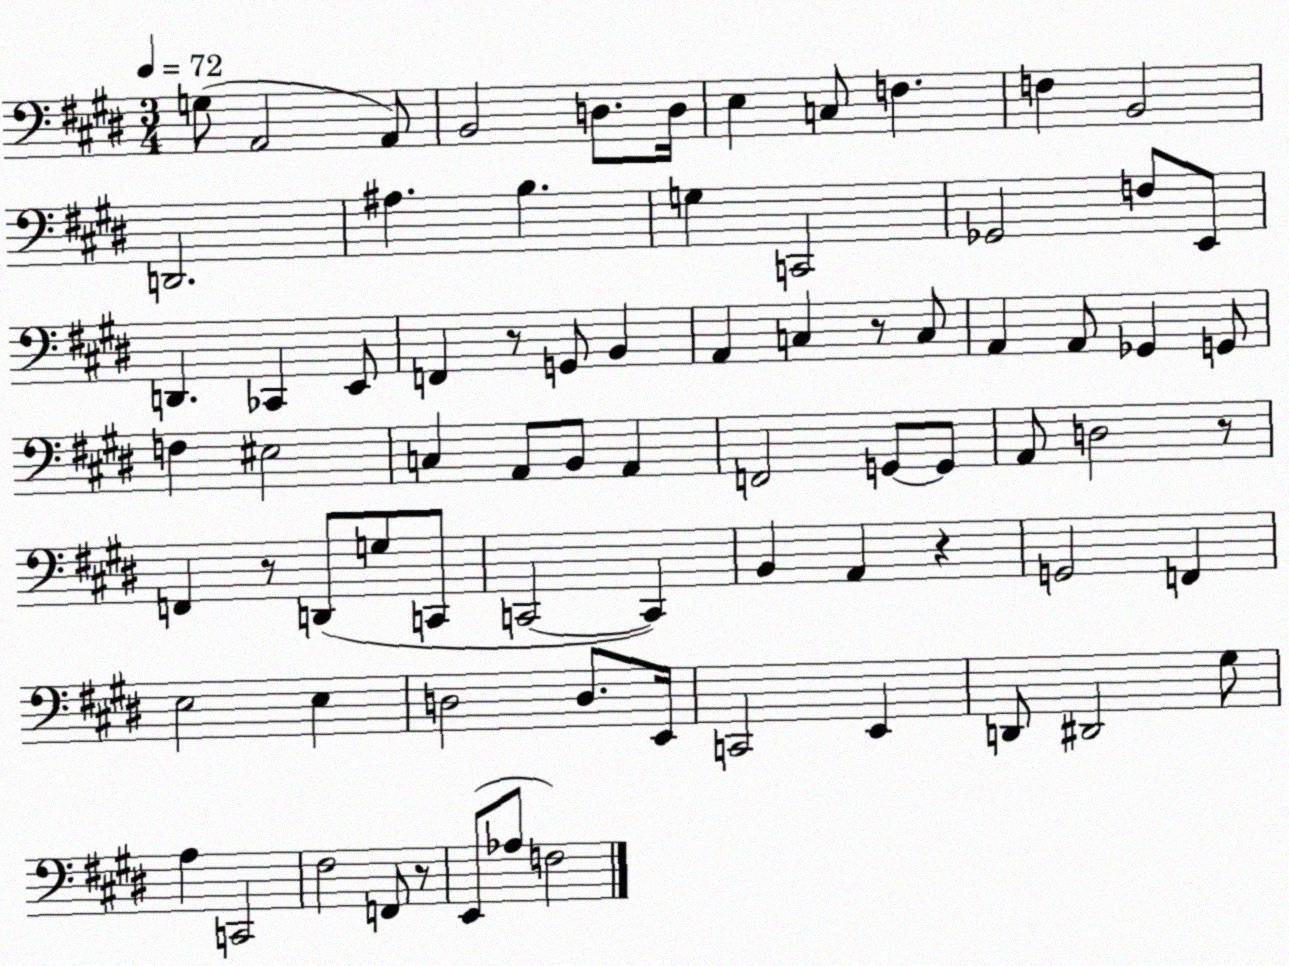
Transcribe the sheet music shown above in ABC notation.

X:1
T:
M:3/4
L:1/8
Q:1/4=72
K:E clef=bass
(=G, A,,4 A,,) | B,,4 =D,3/2 =D,/2 | E,2 =C, =F,3 | =F,2 B,,4 |
=D,,6 | ^A,3 B,3 | =G,2 =C,,4 | _G,,4 =F, E,, |
=D,,3 _C,,2 E,, | =F,,2 z =G,, B,,2 | A,,2 =C,2 z =C, | A,,2 A,, _G,,2 =G,, |
=F,2 ^E,4 | =C,2 A,, B,, A,,2 | =F,,4 =G,,- =G,, | A,, =D,4 z |
=F,,2 z (=D,, =G, =C,, | =C,,4- =C,,2) | B,,2 A,,2 z2 | =G,,4 =F,,2 |
E,4 E,2 | =D,4 =D,3/2 E,,/2 | =C,,4 E,,2 | =D,, ^D,,4 G, |
A,2 =C,,4 | F,4 =F,, z | (E,, _A, =F,4) |]